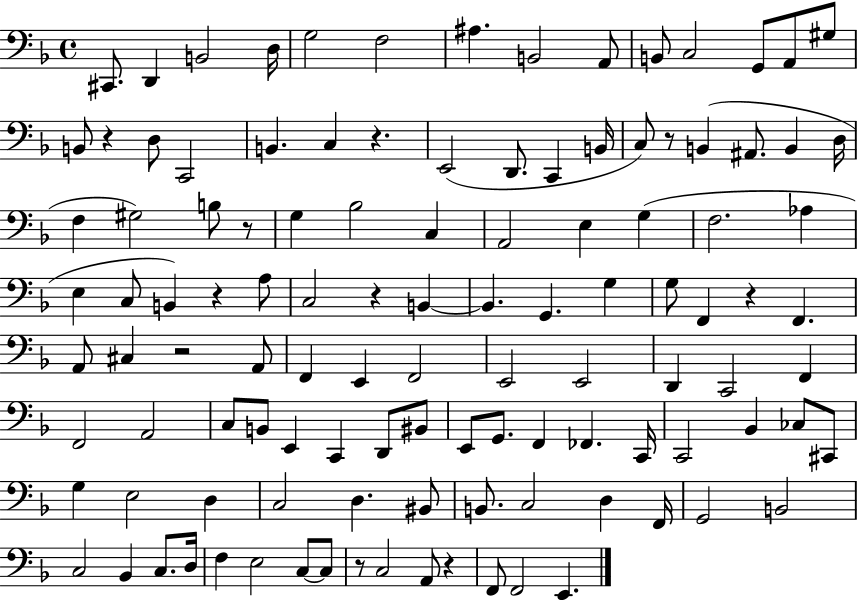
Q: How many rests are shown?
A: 10